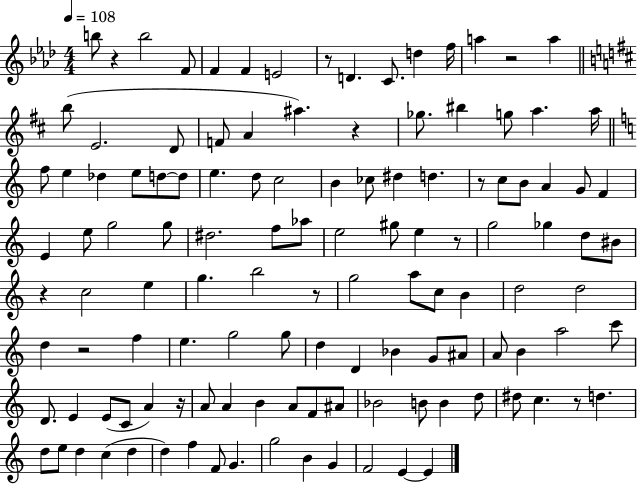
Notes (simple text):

B5/e R/q B5/h F4/e F4/q F4/q E4/h R/e D4/q. C4/e. D5/q F5/s A5/q R/h A5/q B5/e E4/h. D4/e F4/e A4/q A#5/q. R/q Gb5/e. B#5/q G5/e A5/q. A5/s F5/e E5/q Db5/q E5/e D5/e D5/e E5/q. D5/e C5/h B4/q Cb5/e D#5/q D5/q. R/e C5/e B4/e A4/q G4/e F4/q E4/q E5/e G5/h G5/e D#5/h. F5/e Ab5/e E5/h G#5/e E5/q R/e G5/h Gb5/q D5/e B#4/e R/q C5/h E5/q G5/q. B5/h R/e G5/h A5/e C5/e B4/q D5/h D5/h D5/q R/h F5/q E5/q. G5/h G5/e D5/q D4/q Bb4/q G4/e A#4/e A4/e B4/q A5/h C6/e D4/e. E4/q E4/e C4/e A4/q R/s A4/e A4/q B4/q A4/e F4/e A#4/e Bb4/h B4/e B4/q D5/e D#5/e C5/q. R/e D5/q. D5/e E5/e D5/q C5/q D5/q D5/q F5/q F4/e G4/q. G5/h B4/q G4/q F4/h E4/q E4/q